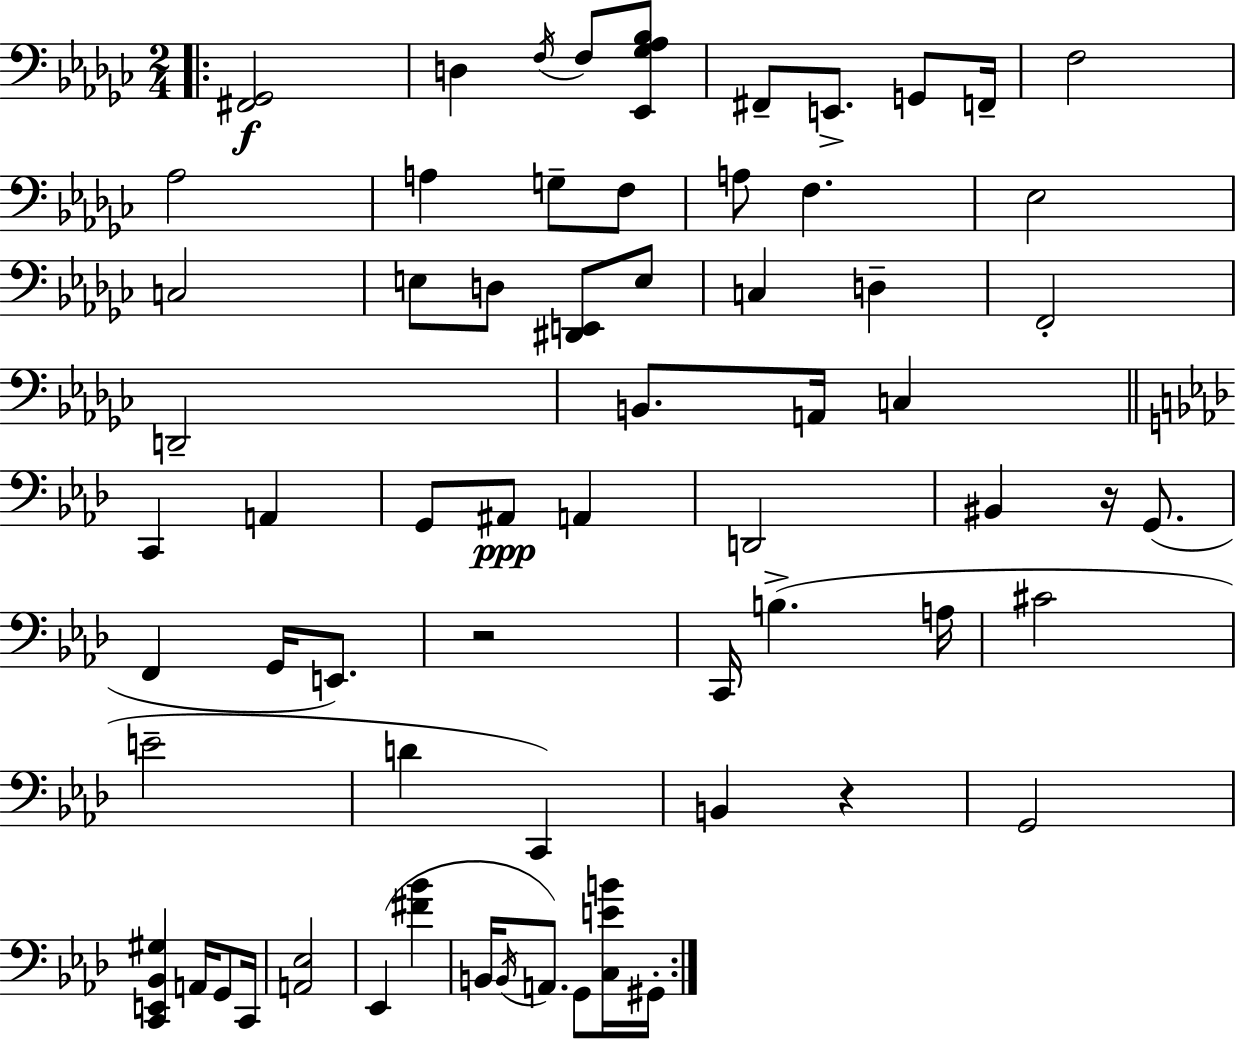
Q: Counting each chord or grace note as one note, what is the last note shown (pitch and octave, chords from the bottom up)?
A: G#2